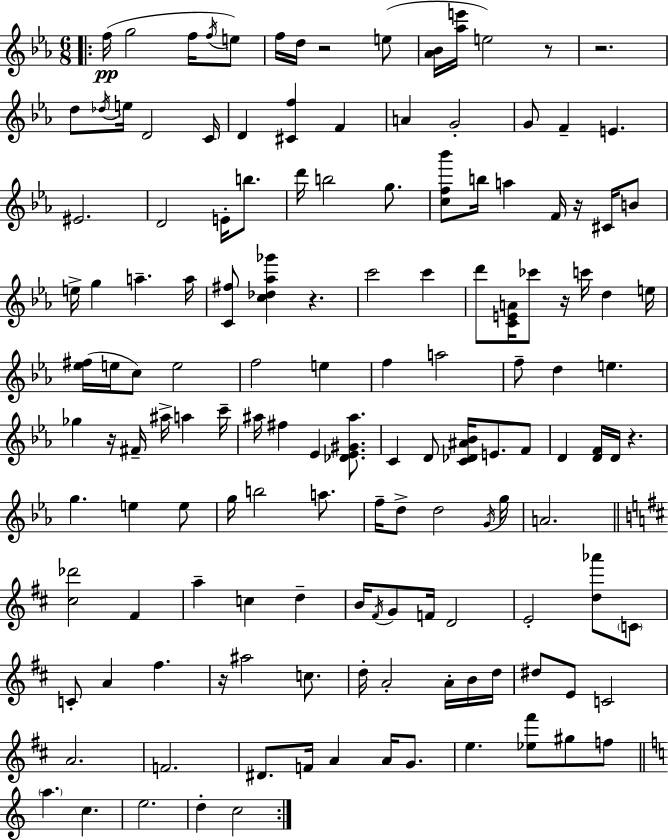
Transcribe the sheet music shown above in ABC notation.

X:1
T:
M:6/8
L:1/8
K:Cm
|: (!pp!f/2 g4 f/2 {/f/2} =e) | f/2 d/2 z4 (=e | [AB]/2 [a=e']/2 =e4) z | z6 |
d {/_d/2} =e/2 =D4 C/2 | D2 [^Cf]2 F2 | =A2 .G4 | G !tenuto!F2 =E3 |
^E6 | D4 .=E/2 =b3/2 | d'/2 =b4 g3/2 | [cfb'] =b/2 =a2 F/2 z/2 ^C/2 =B |
!accent!=e/2 g2 !tenuto!=a3 =a/2 | [C^f] [c_da_g']2 z3 | c'4 c'2 | d' [C=E=A]/2 _c' z/2 =c'/2 d2 =e/2 |
([e^f]/2 =e/2 c) =e4 | f4 =e2 | f2 =a4 | !tenuto!f d2 =e3 |
_g2 z/2 !tenuto!^F/2 !accent!^a/2 =a2 !tenuto!c'/2 | ^a/2 ^f2 E2 [_DE^G^a]3/2 | C2 D [C_D^AB]/2 =E3/2 F | D2 [DF]/2 D/2 z3 |
g3 =e2 =e | g/2 =b4 =a3/2 | !tenuto!f/2 !accent!d d4 {/G/2} g/2 | =A6 ||
K:Bm
[c_d']4 F2 | !tenuto!a2 =c2 !tenuto!d2 | B/2 {/F/2} G =F/2 D4 | .E4 [d_a'] =C |
.=C A2 f3 | z/2 ^a4 =c3/2 | .d/2 .A4 .A/2 B/2 d/2 | ^d E =C4 |
A6 | =F6 | ^D3/2 =F/2 A2 A/2 G3/2 | e3 [_ef'] ^g =f ||
K:C
a3 c3 | e6 | .d2 c4 :|